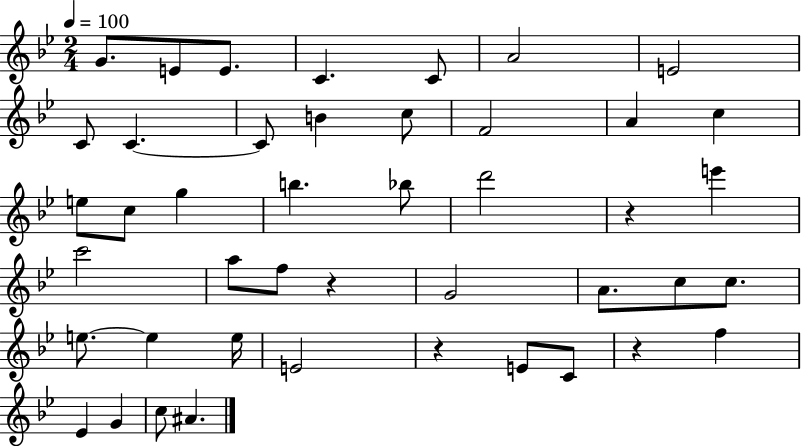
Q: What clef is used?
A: treble